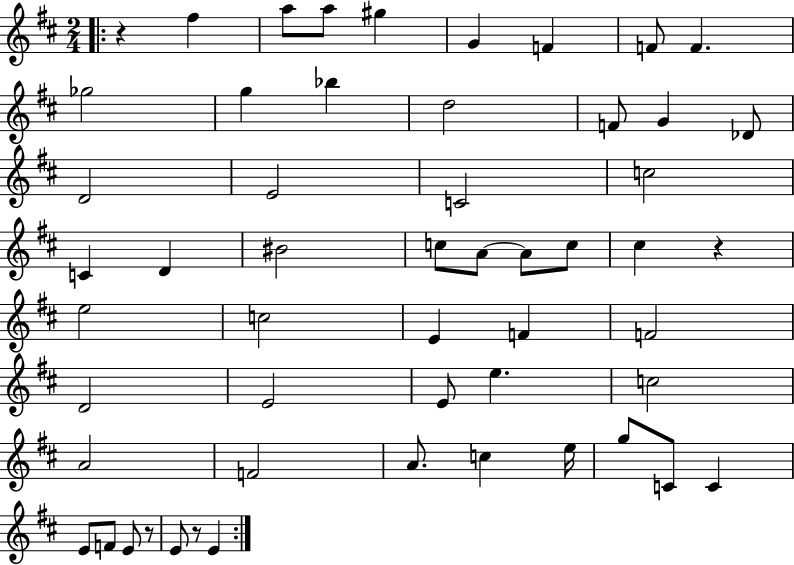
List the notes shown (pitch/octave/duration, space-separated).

R/q F#5/q A5/e A5/e G#5/q G4/q F4/q F4/e F4/q. Gb5/h G5/q Bb5/q D5/h F4/e G4/q Db4/e D4/h E4/h C4/h C5/h C4/q D4/q B#4/h C5/e A4/e A4/e C5/e C#5/q R/q E5/h C5/h E4/q F4/q F4/h D4/h E4/h E4/e E5/q. C5/h A4/h F4/h A4/e. C5/q E5/s G5/e C4/e C4/q E4/e F4/e E4/e R/e E4/e R/e E4/q